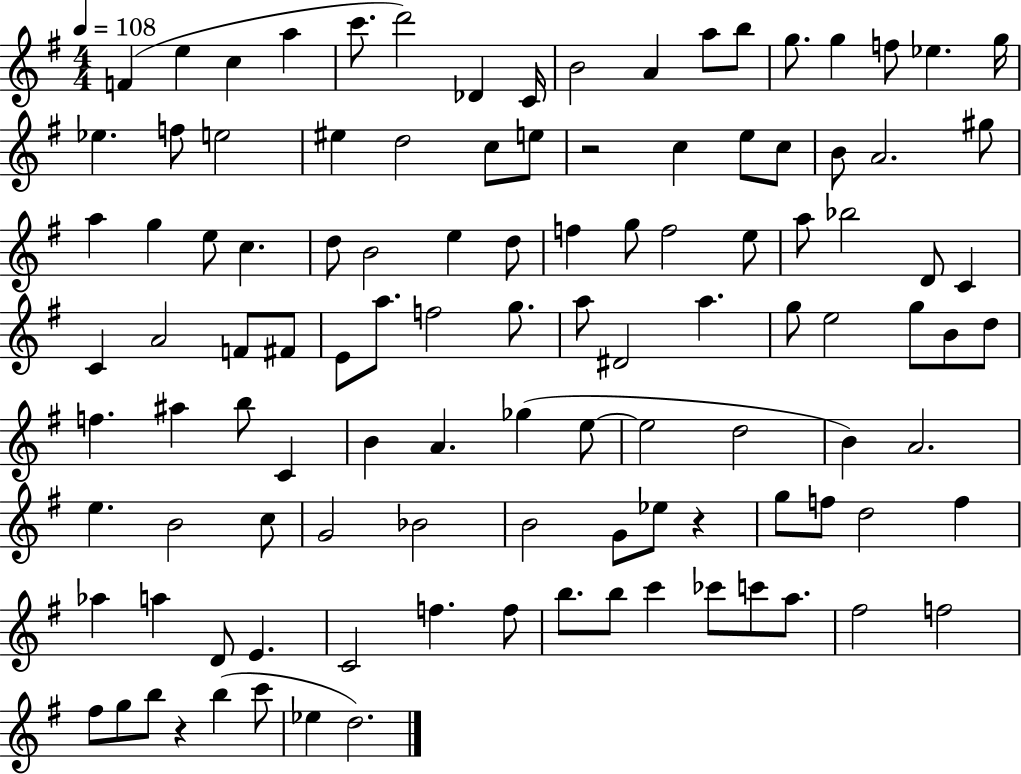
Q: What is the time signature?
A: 4/4